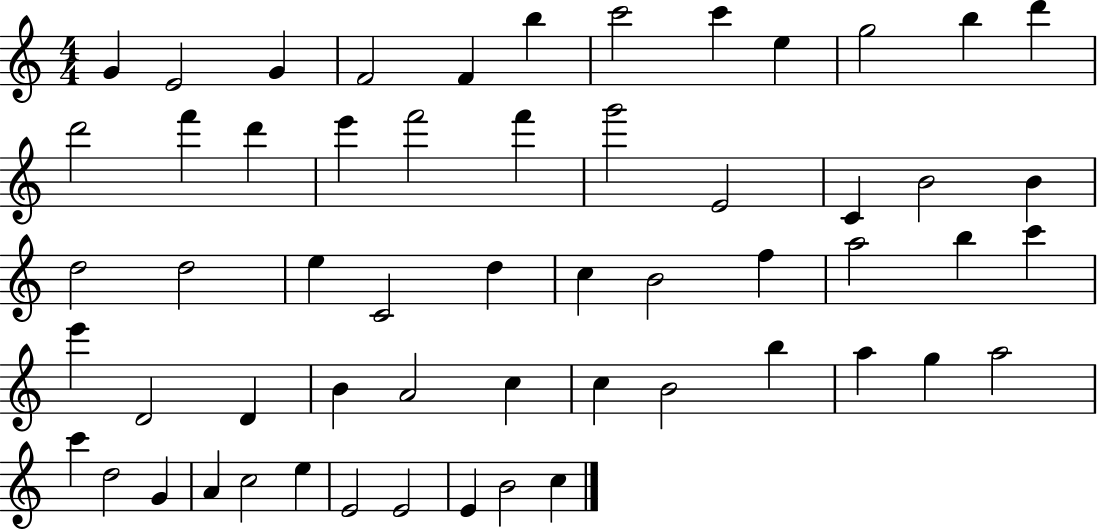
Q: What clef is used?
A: treble